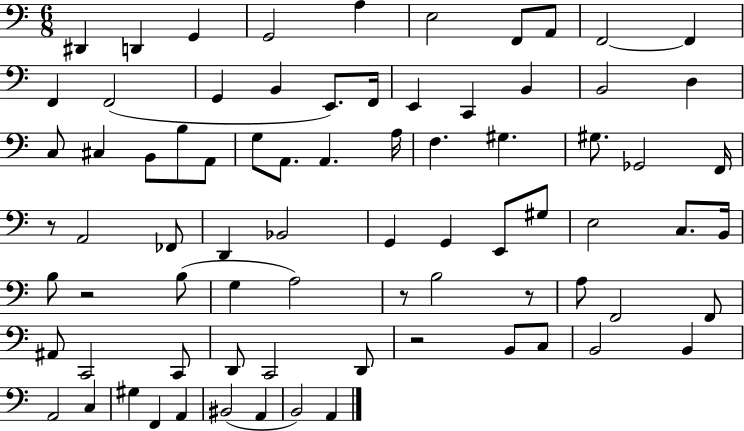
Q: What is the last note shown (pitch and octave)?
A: A2